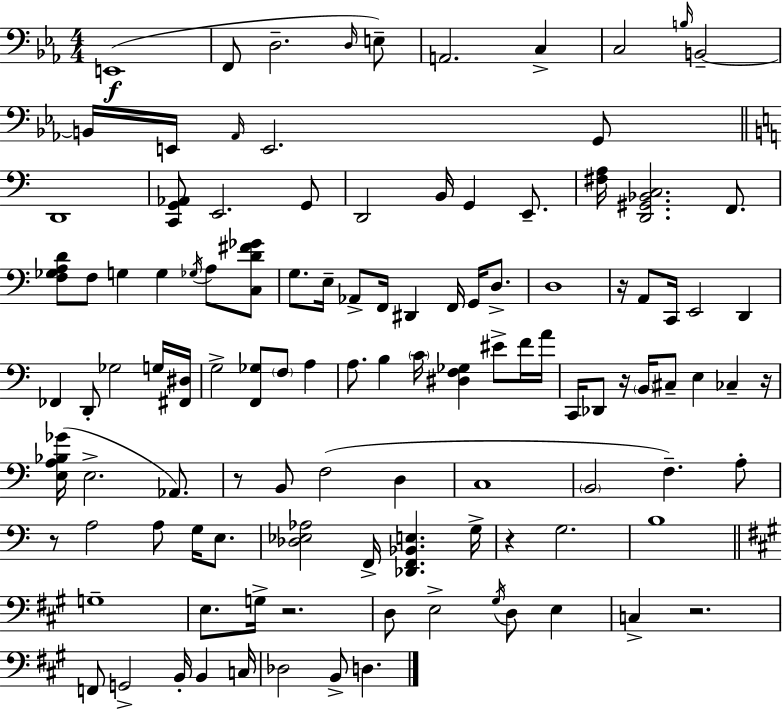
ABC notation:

X:1
T:
M:4/4
L:1/8
K:Eb clef=bass
(!f!=E,,8 | F,, !tenuto!D,6 {D,/2} !tenuto!=E,) | =A,,6 !accent!C,2 | C,4 {=B,/2} !tenuto!=B,,4- |
=B,,/2 =E,,/2 {A,,/2} =E,,6 G,, ||
K:C clef=bass
D,,8 | [C,,G,,_A,,] E,,6 G,, | D,,4 B,,/2 G,,2 !tenuto!E,,3/2 | [^F,A,]/2 [D,,^G,,_B,,C,]6 =F,,3/2 |
[F,_G,A,D] F, =G,2 =G,2 {/_G,/2} A, [C,D^F_G] | G,3/2 !tenuto!E,/2 !accent!_A,, F,,/2 ^D,,2 F,,/2 G,,/2 !accent!=D,3/2 | D,8 | z/2 A,, C,,/2 E,,4 D,,2 |
_F,,2 .D,, _G,4 =G,/2 [^F,,^D,]/2 | !accent!G,4 [F,,_G,] F, A,2 | A,3/2 B,2 C/2 [^D,F,_G,]2 !accent!^E F/2 A/2 | C,,/2 _D,, z/2 B,,/2 !tenuto!^C, E,2 !tenuto!_C,2 z/2 |
([E,A,_B,_G]/2 !accent!E,6 _A,,3/2) | z B,, (F,4 D,2 | C,8 | B,,4 !tenuto!F,3) .A, |
z A,4 A, G,/2 E,3/2 | [_D,_E,_A,]4 !accent!F,,/2 [_D,,F,,_B,,=E,]3 !accent!G,/2 | z2 G,6 | B,8 ||
K:A clef=bass
!tenuto!=G,8 | E,3/2 !accent!=G,/2 z6 | D, !accent!E,4 {/G,/2} D, E,2 | !accent!=C,2 z6 |
=F,, !accent!=G,,4 .B,,/2 B,,2 =C,/2 | _D,4 !accent!B,, =D,3 |]